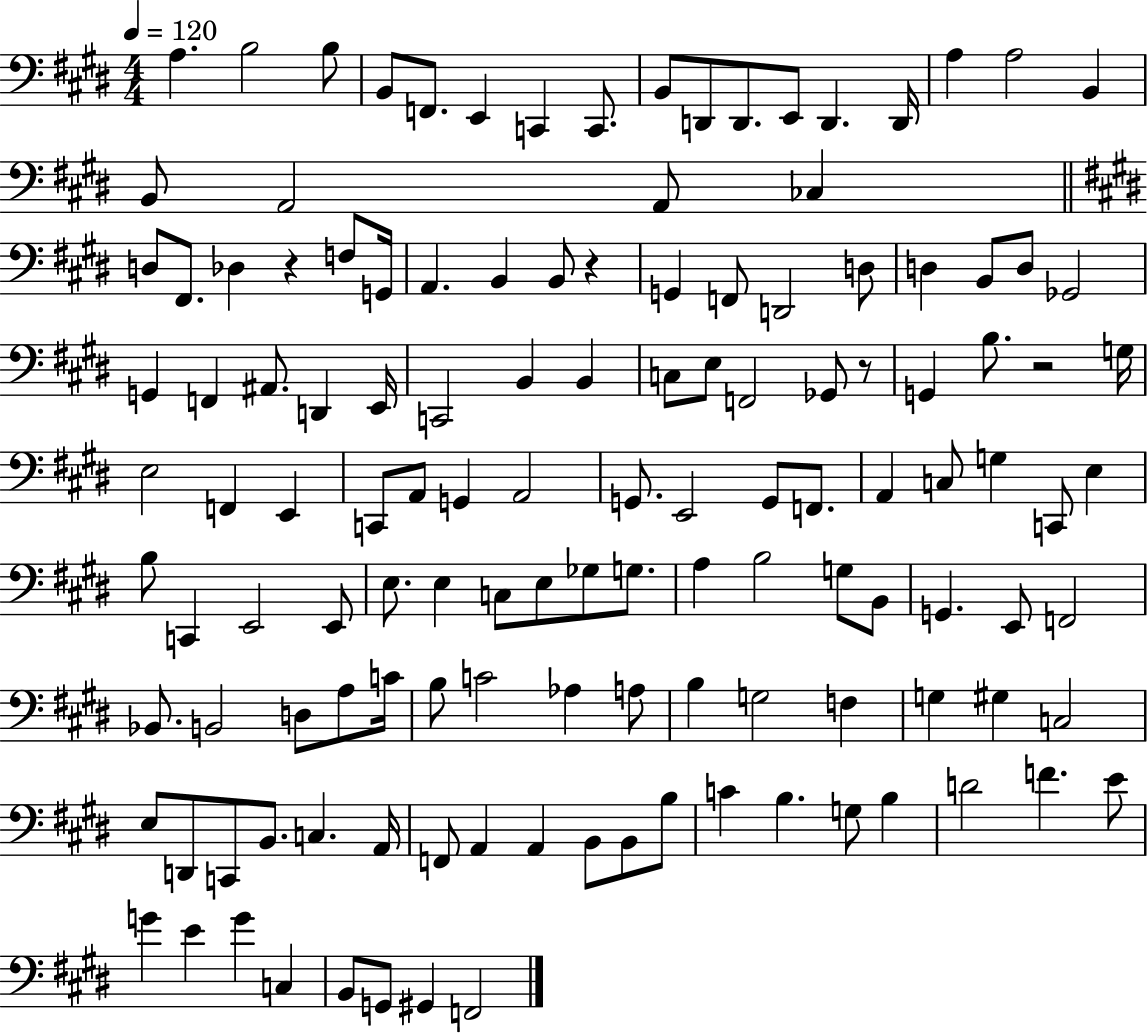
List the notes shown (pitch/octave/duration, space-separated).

A3/q. B3/h B3/e B2/e F2/e. E2/q C2/q C2/e. B2/e D2/e D2/e. E2/e D2/q. D2/s A3/q A3/h B2/q B2/e A2/h A2/e Cb3/q D3/e F#2/e. Db3/q R/q F3/e G2/s A2/q. B2/q B2/e R/q G2/q F2/e D2/h D3/e D3/q B2/e D3/e Gb2/h G2/q F2/q A#2/e. D2/q E2/s C2/h B2/q B2/q C3/e E3/e F2/h Gb2/e R/e G2/q B3/e. R/h G3/s E3/h F2/q E2/q C2/e A2/e G2/q A2/h G2/e. E2/h G2/e F2/e. A2/q C3/e G3/q C2/e E3/q B3/e C2/q E2/h E2/e E3/e. E3/q C3/e E3/e Gb3/e G3/e. A3/q B3/h G3/e B2/e G2/q. E2/e F2/h Bb2/e. B2/h D3/e A3/e C4/s B3/e C4/h Ab3/q A3/e B3/q G3/h F3/q G3/q G#3/q C3/h E3/e D2/e C2/e B2/e. C3/q. A2/s F2/e A2/q A2/q B2/e B2/e B3/e C4/q B3/q. G3/e B3/q D4/h F4/q. E4/e G4/q E4/q G4/q C3/q B2/e G2/e G#2/q F2/h